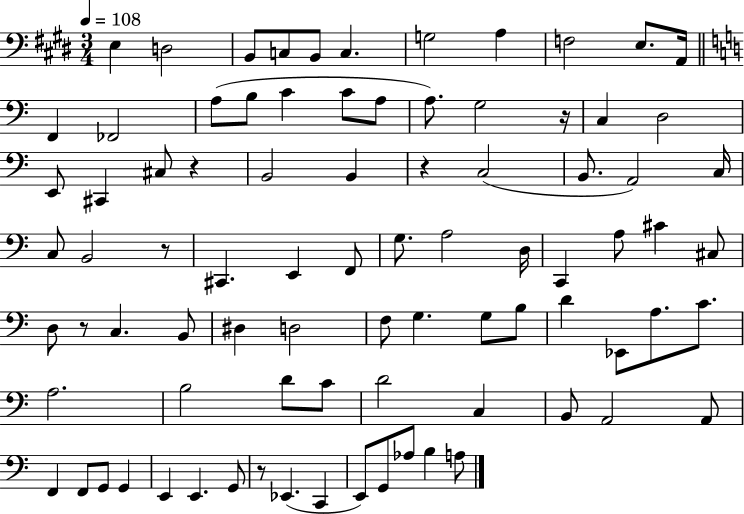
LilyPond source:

{
  \clef bass
  \numericTimeSignature
  \time 3/4
  \key e \major
  \tempo 4 = 108
  e4 d2 | b,8 c8 b,8 c4. | g2 a4 | f2 e8. a,16 | \break \bar "||" \break \key a \minor f,4 fes,2 | a8( b8 c'4 c'8 a8 | a8.) g2 r16 | c4 d2 | \break e,8 cis,4 cis8 r4 | b,2 b,4 | r4 c2( | b,8. a,2) c16 | \break c8 b,2 r8 | cis,4. e,4 f,8 | g8. a2 d16 | c,4 a8 cis'4 cis8 | \break d8 r8 c4. b,8 | dis4 d2 | f8 g4. g8 b8 | d'4 ees,8 a8. c'8. | \break a2. | b2 d'8 c'8 | d'2 c4 | b,8 a,2 a,8 | \break f,4 f,8 g,8 g,4 | e,4 e,4. g,8 | r8 ees,4.( c,4 | e,8) g,8 aes8 b4 a8 | \break \bar "|."
}